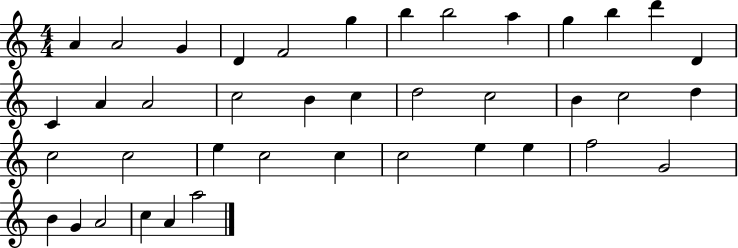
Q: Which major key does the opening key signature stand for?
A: C major